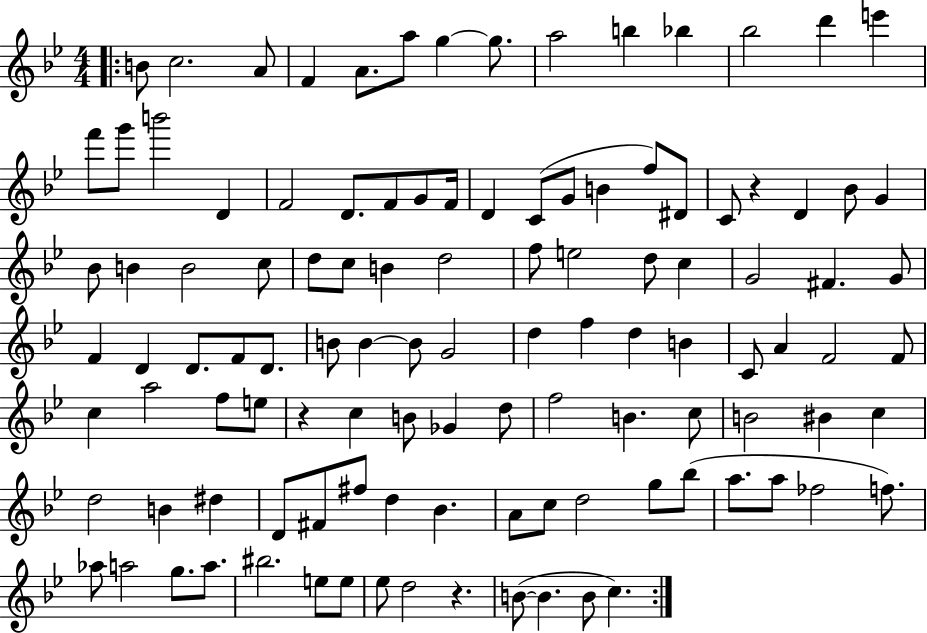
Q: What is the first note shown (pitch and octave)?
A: B4